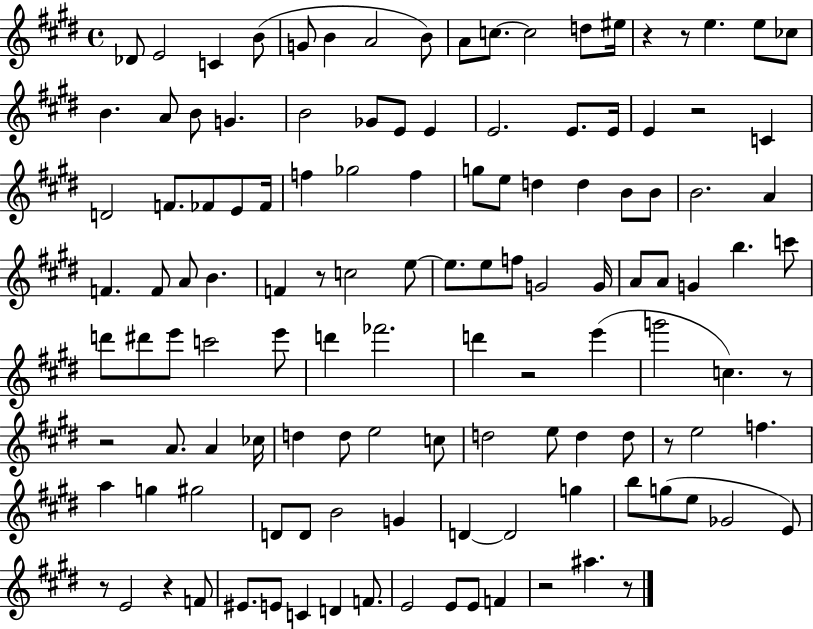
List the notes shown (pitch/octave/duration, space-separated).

Db4/e E4/h C4/q B4/e G4/e B4/q A4/h B4/e A4/e C5/e. C5/h D5/e E#5/s R/q R/e E5/q. E5/e Cb5/e B4/q. A4/e B4/e G4/q. B4/h Gb4/e E4/e E4/q E4/h. E4/e. E4/s E4/q R/h C4/q D4/h F4/e. Fb4/e E4/e Fb4/s F5/q Gb5/h F5/q G5/e E5/e D5/q D5/q B4/e B4/e B4/h. A4/q F4/q. F4/e A4/e B4/q. F4/q R/e C5/h E5/e E5/e. E5/e F5/e G4/h G4/s A4/e A4/e G4/q B5/q. C6/e D6/e D#6/e E6/e C6/h E6/e D6/q Fb6/h. D6/q R/h E6/q G6/h C5/q. R/e R/h A4/e. A4/q Cb5/s D5/q D5/e E5/h C5/e D5/h E5/e D5/q D5/e R/e E5/h F5/q. A5/q G5/q G#5/h D4/e D4/e B4/h G4/q D4/q D4/h G5/q B5/e G5/e E5/e Gb4/h E4/e R/e E4/h R/q F4/e E#4/e. E4/e C4/q D4/q F4/e. E4/h E4/e E4/e F4/q R/h A#5/q. R/e